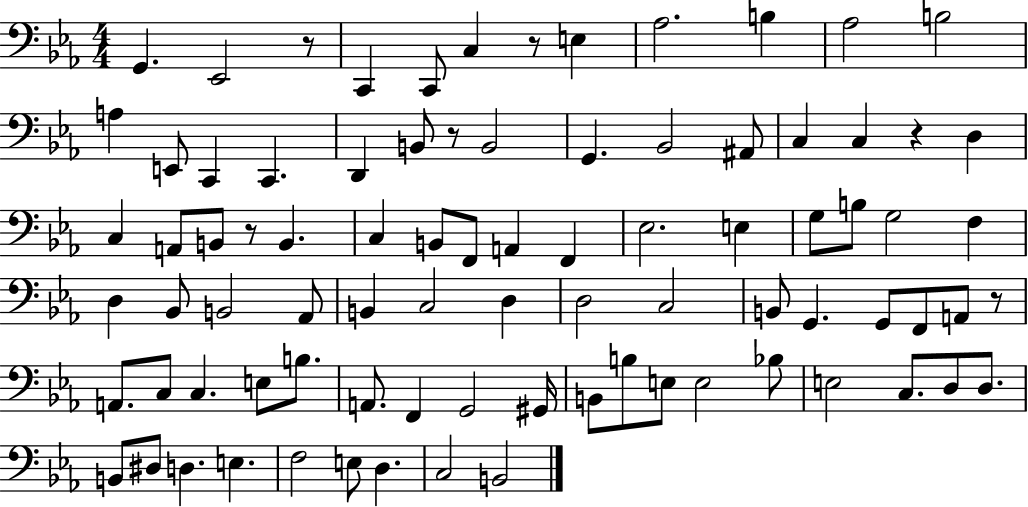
G2/q. Eb2/h R/e C2/q C2/e C3/q R/e E3/q Ab3/h. B3/q Ab3/h B3/h A3/q E2/e C2/q C2/q. D2/q B2/e R/e B2/h G2/q. Bb2/h A#2/e C3/q C3/q R/q D3/q C3/q A2/e B2/e R/e B2/q. C3/q B2/e F2/e A2/q F2/q Eb3/h. E3/q G3/e B3/e G3/h F3/q D3/q Bb2/e B2/h Ab2/e B2/q C3/h D3/q D3/h C3/h B2/e G2/q. G2/e F2/e A2/e R/e A2/e. C3/e C3/q. E3/e B3/e. A2/e. F2/q G2/h G#2/s B2/e B3/e E3/e E3/h Bb3/e E3/h C3/e. D3/e D3/e. B2/e D#3/e D3/q. E3/q. F3/h E3/e D3/q. C3/h B2/h